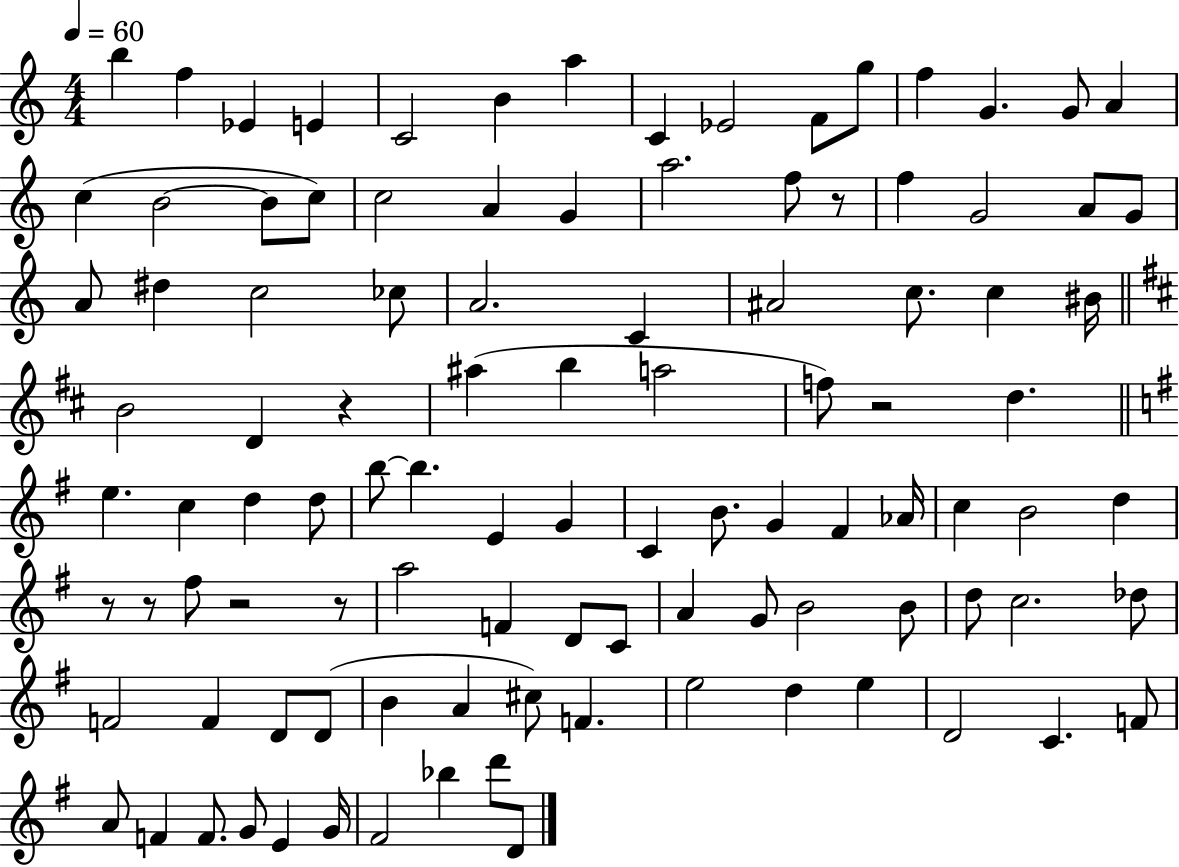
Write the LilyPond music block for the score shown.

{
  \clef treble
  \numericTimeSignature
  \time 4/4
  \key c \major
  \tempo 4 = 60
  b''4 f''4 ees'4 e'4 | c'2 b'4 a''4 | c'4 ees'2 f'8 g''8 | f''4 g'4. g'8 a'4 | \break c''4( b'2~ b'8 c''8) | c''2 a'4 g'4 | a''2. f''8 r8 | f''4 g'2 a'8 g'8 | \break a'8 dis''4 c''2 ces''8 | a'2. c'4 | ais'2 c''8. c''4 bis'16 | \bar "||" \break \key d \major b'2 d'4 r4 | ais''4( b''4 a''2 | f''8) r2 d''4. | \bar "||" \break \key g \major e''4. c''4 d''4 d''8 | b''8~ b''4. e'4 g'4 | c'4 b'8. g'4 fis'4 aes'16 | c''4 b'2 d''4 | \break r8 r8 fis''8 r2 r8 | a''2 f'4 d'8 c'8 | a'4 g'8 b'2 b'8 | d''8 c''2. des''8 | \break f'2 f'4 d'8 d'8( | b'4 a'4 cis''8) f'4. | e''2 d''4 e''4 | d'2 c'4. f'8 | \break a'8 f'4 f'8. g'8 e'4 g'16 | fis'2 bes''4 d'''8 d'8 | \bar "|."
}